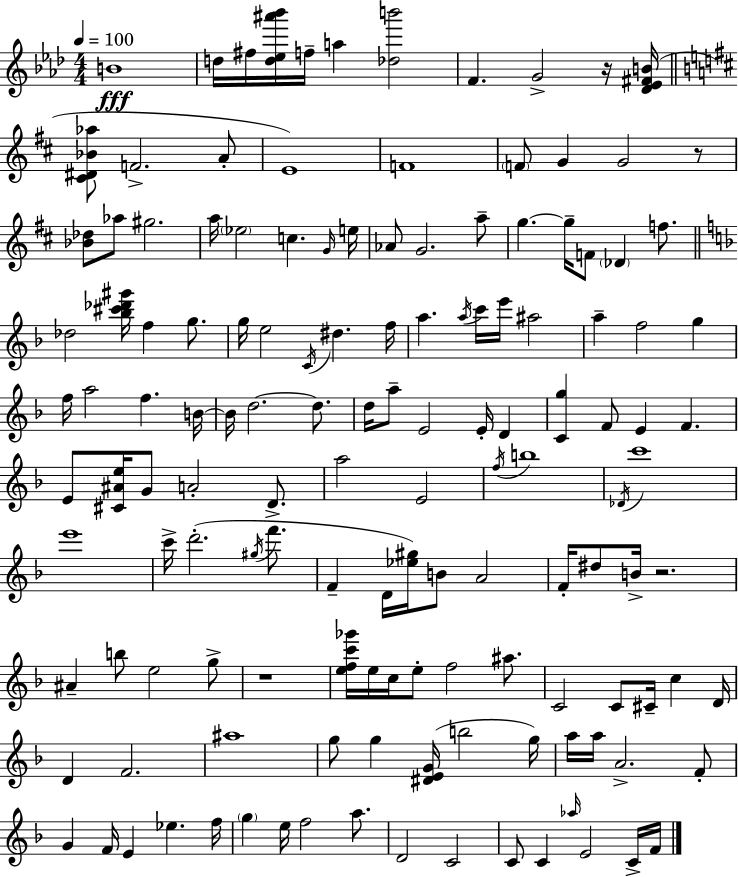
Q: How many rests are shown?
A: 4